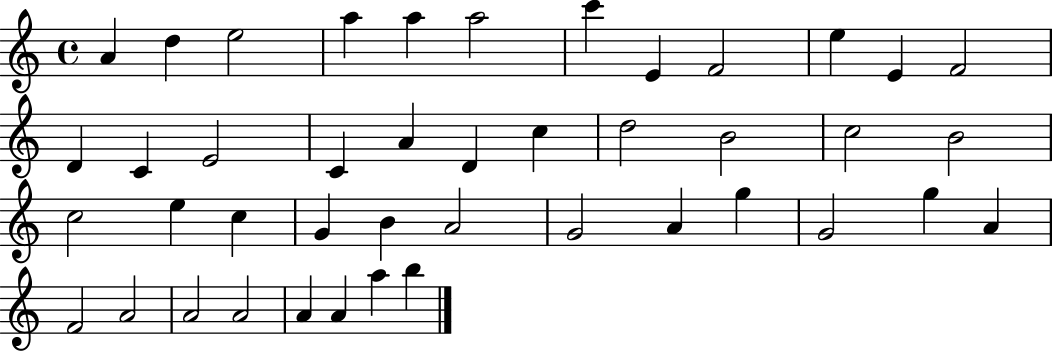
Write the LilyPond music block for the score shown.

{
  \clef treble
  \time 4/4
  \defaultTimeSignature
  \key c \major
  a'4 d''4 e''2 | a''4 a''4 a''2 | c'''4 e'4 f'2 | e''4 e'4 f'2 | \break d'4 c'4 e'2 | c'4 a'4 d'4 c''4 | d''2 b'2 | c''2 b'2 | \break c''2 e''4 c''4 | g'4 b'4 a'2 | g'2 a'4 g''4 | g'2 g''4 a'4 | \break f'2 a'2 | a'2 a'2 | a'4 a'4 a''4 b''4 | \bar "|."
}